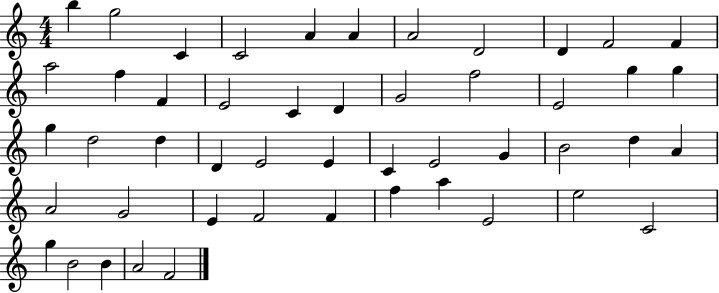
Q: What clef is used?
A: treble